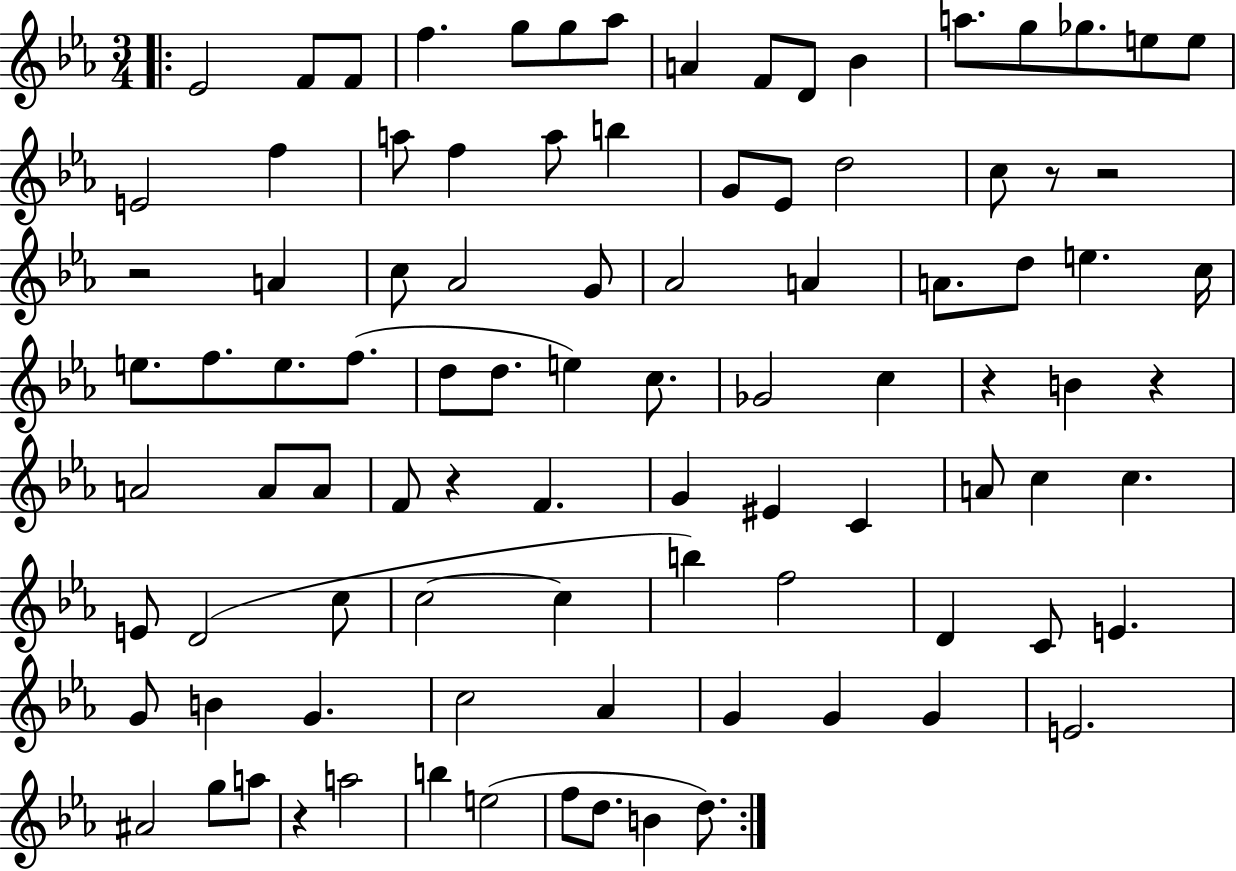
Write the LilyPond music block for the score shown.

{
  \clef treble
  \numericTimeSignature
  \time 3/4
  \key ees \major
  \repeat volta 2 { \bar ".|:" ees'2 f'8 f'8 | f''4. g''8 g''8 aes''8 | a'4 f'8 d'8 bes'4 | a''8. g''8 ges''8. e''8 e''8 | \break e'2 f''4 | a''8 f''4 a''8 b''4 | g'8 ees'8 d''2 | c''8 r8 r2 | \break r2 a'4 | c''8 aes'2 g'8 | aes'2 a'4 | a'8. d''8 e''4. c''16 | \break e''8. f''8. e''8. f''8.( | d''8 d''8. e''4) c''8. | ges'2 c''4 | r4 b'4 r4 | \break a'2 a'8 a'8 | f'8 r4 f'4. | g'4 eis'4 c'4 | a'8 c''4 c''4. | \break e'8 d'2( c''8 | c''2~ c''4 | b''4) f''2 | d'4 c'8 e'4. | \break g'8 b'4 g'4. | c''2 aes'4 | g'4 g'4 g'4 | e'2. | \break ais'2 g''8 a''8 | r4 a''2 | b''4 e''2( | f''8 d''8. b'4 d''8.) | \break }
}